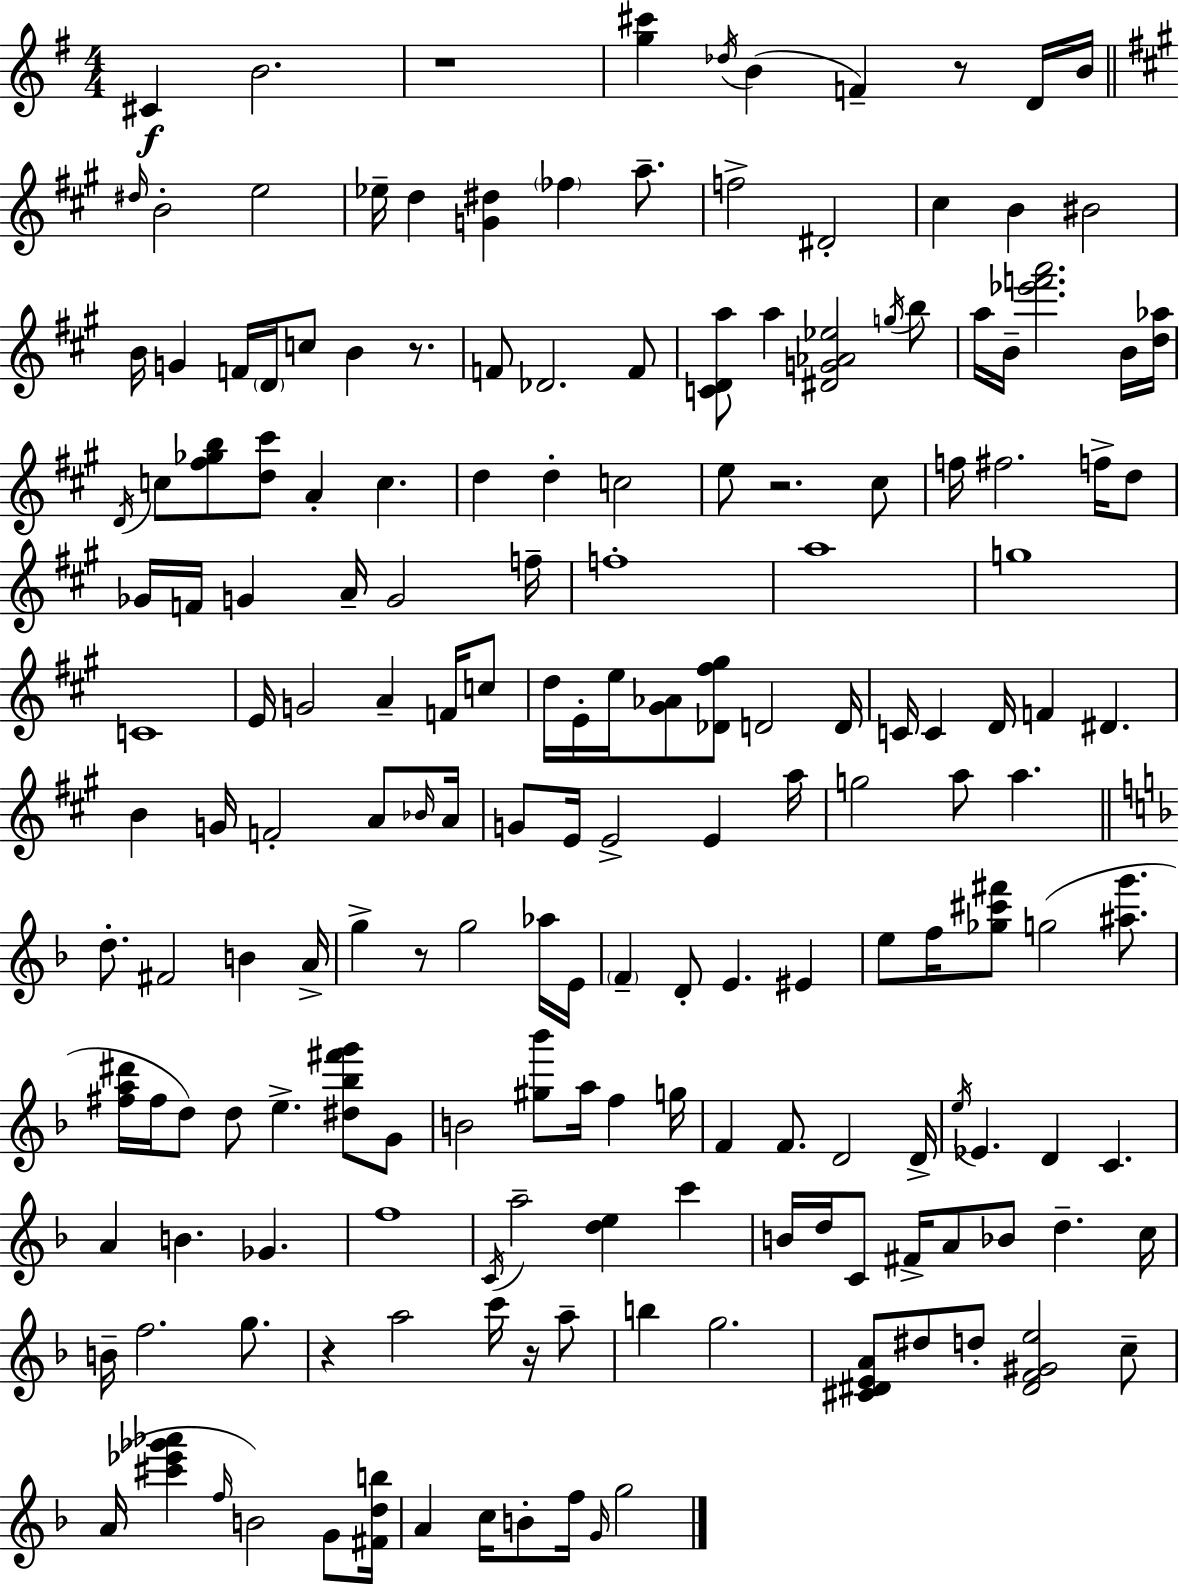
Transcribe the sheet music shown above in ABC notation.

X:1
T:
M:4/4
L:1/8
K:Em
!f!^C2 B6 | z8 | [g^c']2 {/_d/2} (B2 !tenuto!=F2) z =D/2 B/2 ||
K:A
{^d/2} .B4 e4 | !tenuto!_e/2 d2 [=G^d]2 _f2 !tenuto!a3/2 | !accent!=f4 .^D4 | c2 B2 ^B4 |
B/2 =G2 =F/2 D/2 =c B2 z3/2 | =F _D6 =F | [=CDa] a2 [^D=G_A_e]4 {/=g/2} b | a/2 !tenuto!B/2 [_e'=f'a']6 B/2 [d_a]/2 |
{/D/2} =c [f_gb] [d^c'] .A2 =c3 | d2 .d2 =c4 | e z6 c | =f/2 ^f6 !accent!=f/2 d |
_G/2 =F/2 =G2 !tenuto!A/2 =G4 !tenuto!=f/2 | .=f8 | a8 | =g8 |
=C8 | E/2 =G4 !tenuto!A2 =F/2 =c | d/2 .E/2 e/2 [G_A] [_Dfg] =D4 =D/2 | =C/2 =C2 D/2 =F2 ^D3 |
B2 =G/2 .=F4 A {_B/2} A/2 | =G E/2 !accent!E4 E2 a/2 | =g4 a a3 ||
K:Dm
.d3/2 ^F4 =B2 !accent!A/2 | !accent!g2 z g4 _a/2 E/2 | !tenuto!F2 .D E3 ^E2 | e f/2 [_g^c'^f'] (=g4 [^a=g']3/2 |
[^fa^d']/2 ^f/2 =d) =d !accent!e3 [^db^f'g'] G | =B4 [^g_b'] a/2 f2 =g/2 | F2 F3/2 D4 !accent!D/2 | {/e/2} _E3 D2 C3 |
A2 =B3 _G3 | f8 | {/C/2} !tenuto!a4 [de]2 c'2 | =B/2 d/2 C !accent!^F/2 A _B !tenuto!d3 c/2 |
!tenuto!=B/2 f6 g3/2 | z2 a4 c'/2 z/2 !tenuto!a | =b2 g6 | [^C^DEA] ^d .=d [^DF^Ge]4 !tenuto!=c |
(A/2 [^c'_e'_g'_a']2 {f/2} =B4) =G [^Fd=b]/2 | A2 c/2 .=B f/2 {G/2} g4 |]